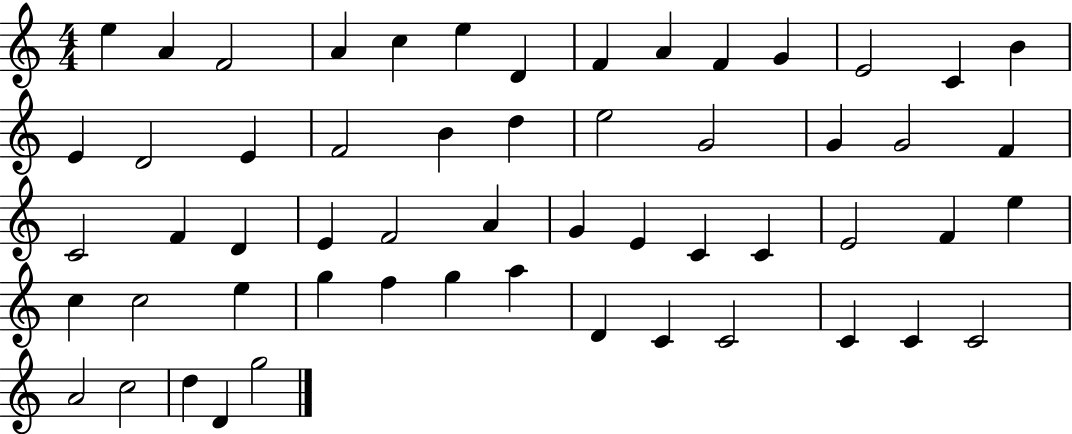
E5/q A4/q F4/h A4/q C5/q E5/q D4/q F4/q A4/q F4/q G4/q E4/h C4/q B4/q E4/q D4/h E4/q F4/h B4/q D5/q E5/h G4/h G4/q G4/h F4/q C4/h F4/q D4/q E4/q F4/h A4/q G4/q E4/q C4/q C4/q E4/h F4/q E5/q C5/q C5/h E5/q G5/q F5/q G5/q A5/q D4/q C4/q C4/h C4/q C4/q C4/h A4/h C5/h D5/q D4/q G5/h